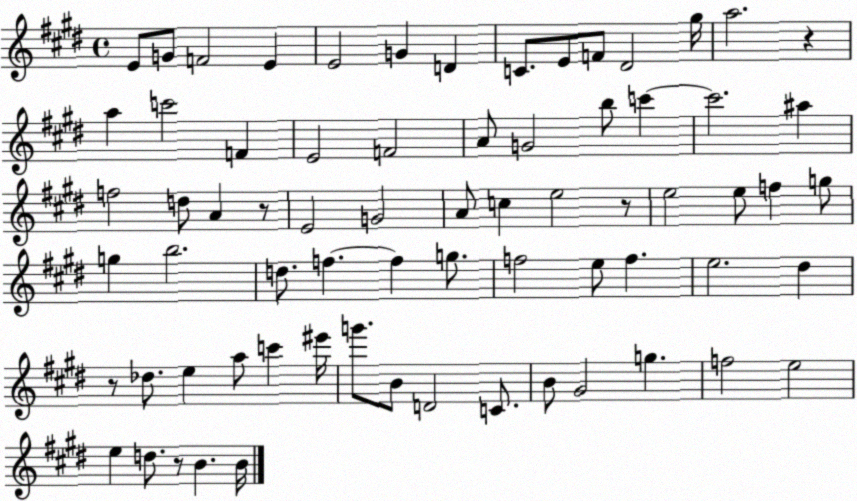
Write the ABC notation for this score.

X:1
T:
M:C
L:1/8
K:E
E =G =F4 E2 | E4 =G2 =D2 | =C3/2 E =F D4 g/2 | a6 z2 |
a2 =c'4 =F2 | E4 =F4 | A =G4 b =c'2- | =c'6 ^a2 |
=f4 =d A2 z | E4 =G4 | A =c2 e4 z | e4 e =f2 =g |
=g2 b6 | =d3/2 =f3- =f2 =g3/2 | =f4 e =f3 | e6 d2 |
z _d3/2 e2 a =c'2 ^e'/2 | =g'3/2 B =D4 =C3/2 | B G4 =g3 | =f4 e4 |
e2 =d3/2 z B3 B/2 |]